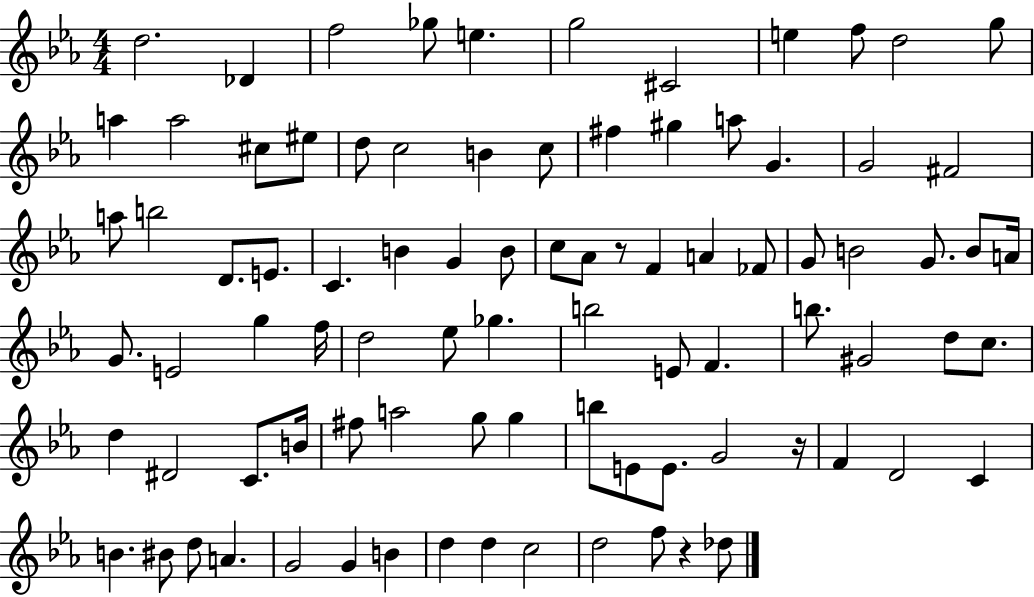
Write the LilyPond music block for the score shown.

{
  \clef treble
  \numericTimeSignature
  \time 4/4
  \key ees \major
  d''2. des'4 | f''2 ges''8 e''4. | g''2 cis'2 | e''4 f''8 d''2 g''8 | \break a''4 a''2 cis''8 eis''8 | d''8 c''2 b'4 c''8 | fis''4 gis''4 a''8 g'4. | g'2 fis'2 | \break a''8 b''2 d'8. e'8. | c'4. b'4 g'4 b'8 | c''8 aes'8 r8 f'4 a'4 fes'8 | g'8 b'2 g'8. b'8 a'16 | \break g'8. e'2 g''4 f''16 | d''2 ees''8 ges''4. | b''2 e'8 f'4. | b''8. gis'2 d''8 c''8. | \break d''4 dis'2 c'8. b'16 | fis''8 a''2 g''8 g''4 | b''8 e'8 e'8. g'2 r16 | f'4 d'2 c'4 | \break b'4. bis'8 d''8 a'4. | g'2 g'4 b'4 | d''4 d''4 c''2 | d''2 f''8 r4 des''8 | \break \bar "|."
}